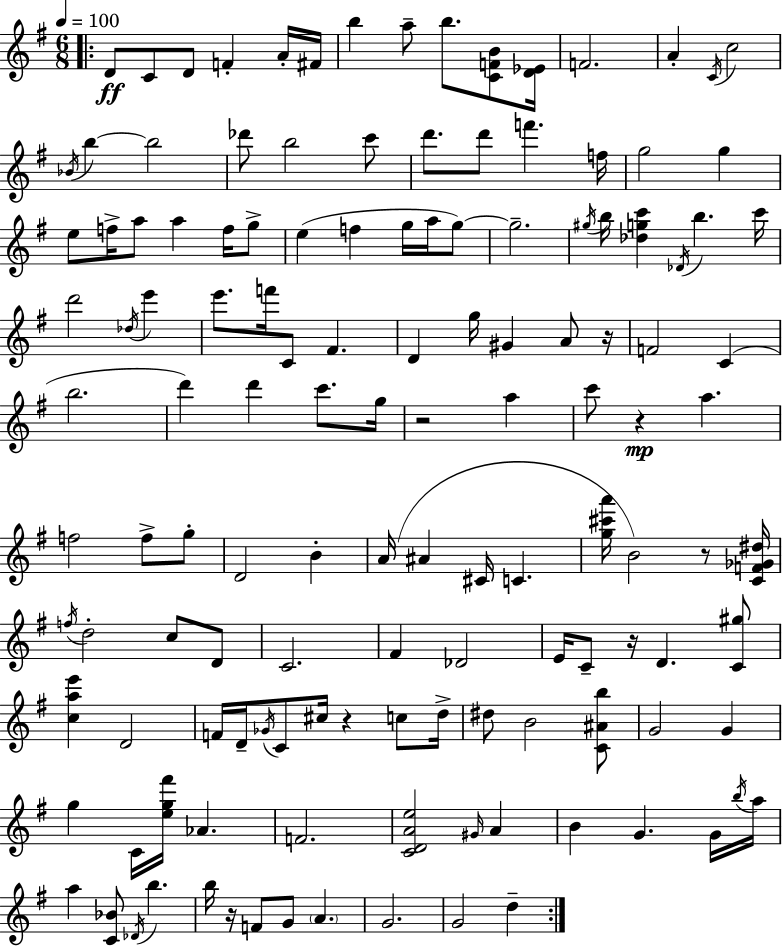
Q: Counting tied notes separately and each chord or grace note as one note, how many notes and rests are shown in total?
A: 134